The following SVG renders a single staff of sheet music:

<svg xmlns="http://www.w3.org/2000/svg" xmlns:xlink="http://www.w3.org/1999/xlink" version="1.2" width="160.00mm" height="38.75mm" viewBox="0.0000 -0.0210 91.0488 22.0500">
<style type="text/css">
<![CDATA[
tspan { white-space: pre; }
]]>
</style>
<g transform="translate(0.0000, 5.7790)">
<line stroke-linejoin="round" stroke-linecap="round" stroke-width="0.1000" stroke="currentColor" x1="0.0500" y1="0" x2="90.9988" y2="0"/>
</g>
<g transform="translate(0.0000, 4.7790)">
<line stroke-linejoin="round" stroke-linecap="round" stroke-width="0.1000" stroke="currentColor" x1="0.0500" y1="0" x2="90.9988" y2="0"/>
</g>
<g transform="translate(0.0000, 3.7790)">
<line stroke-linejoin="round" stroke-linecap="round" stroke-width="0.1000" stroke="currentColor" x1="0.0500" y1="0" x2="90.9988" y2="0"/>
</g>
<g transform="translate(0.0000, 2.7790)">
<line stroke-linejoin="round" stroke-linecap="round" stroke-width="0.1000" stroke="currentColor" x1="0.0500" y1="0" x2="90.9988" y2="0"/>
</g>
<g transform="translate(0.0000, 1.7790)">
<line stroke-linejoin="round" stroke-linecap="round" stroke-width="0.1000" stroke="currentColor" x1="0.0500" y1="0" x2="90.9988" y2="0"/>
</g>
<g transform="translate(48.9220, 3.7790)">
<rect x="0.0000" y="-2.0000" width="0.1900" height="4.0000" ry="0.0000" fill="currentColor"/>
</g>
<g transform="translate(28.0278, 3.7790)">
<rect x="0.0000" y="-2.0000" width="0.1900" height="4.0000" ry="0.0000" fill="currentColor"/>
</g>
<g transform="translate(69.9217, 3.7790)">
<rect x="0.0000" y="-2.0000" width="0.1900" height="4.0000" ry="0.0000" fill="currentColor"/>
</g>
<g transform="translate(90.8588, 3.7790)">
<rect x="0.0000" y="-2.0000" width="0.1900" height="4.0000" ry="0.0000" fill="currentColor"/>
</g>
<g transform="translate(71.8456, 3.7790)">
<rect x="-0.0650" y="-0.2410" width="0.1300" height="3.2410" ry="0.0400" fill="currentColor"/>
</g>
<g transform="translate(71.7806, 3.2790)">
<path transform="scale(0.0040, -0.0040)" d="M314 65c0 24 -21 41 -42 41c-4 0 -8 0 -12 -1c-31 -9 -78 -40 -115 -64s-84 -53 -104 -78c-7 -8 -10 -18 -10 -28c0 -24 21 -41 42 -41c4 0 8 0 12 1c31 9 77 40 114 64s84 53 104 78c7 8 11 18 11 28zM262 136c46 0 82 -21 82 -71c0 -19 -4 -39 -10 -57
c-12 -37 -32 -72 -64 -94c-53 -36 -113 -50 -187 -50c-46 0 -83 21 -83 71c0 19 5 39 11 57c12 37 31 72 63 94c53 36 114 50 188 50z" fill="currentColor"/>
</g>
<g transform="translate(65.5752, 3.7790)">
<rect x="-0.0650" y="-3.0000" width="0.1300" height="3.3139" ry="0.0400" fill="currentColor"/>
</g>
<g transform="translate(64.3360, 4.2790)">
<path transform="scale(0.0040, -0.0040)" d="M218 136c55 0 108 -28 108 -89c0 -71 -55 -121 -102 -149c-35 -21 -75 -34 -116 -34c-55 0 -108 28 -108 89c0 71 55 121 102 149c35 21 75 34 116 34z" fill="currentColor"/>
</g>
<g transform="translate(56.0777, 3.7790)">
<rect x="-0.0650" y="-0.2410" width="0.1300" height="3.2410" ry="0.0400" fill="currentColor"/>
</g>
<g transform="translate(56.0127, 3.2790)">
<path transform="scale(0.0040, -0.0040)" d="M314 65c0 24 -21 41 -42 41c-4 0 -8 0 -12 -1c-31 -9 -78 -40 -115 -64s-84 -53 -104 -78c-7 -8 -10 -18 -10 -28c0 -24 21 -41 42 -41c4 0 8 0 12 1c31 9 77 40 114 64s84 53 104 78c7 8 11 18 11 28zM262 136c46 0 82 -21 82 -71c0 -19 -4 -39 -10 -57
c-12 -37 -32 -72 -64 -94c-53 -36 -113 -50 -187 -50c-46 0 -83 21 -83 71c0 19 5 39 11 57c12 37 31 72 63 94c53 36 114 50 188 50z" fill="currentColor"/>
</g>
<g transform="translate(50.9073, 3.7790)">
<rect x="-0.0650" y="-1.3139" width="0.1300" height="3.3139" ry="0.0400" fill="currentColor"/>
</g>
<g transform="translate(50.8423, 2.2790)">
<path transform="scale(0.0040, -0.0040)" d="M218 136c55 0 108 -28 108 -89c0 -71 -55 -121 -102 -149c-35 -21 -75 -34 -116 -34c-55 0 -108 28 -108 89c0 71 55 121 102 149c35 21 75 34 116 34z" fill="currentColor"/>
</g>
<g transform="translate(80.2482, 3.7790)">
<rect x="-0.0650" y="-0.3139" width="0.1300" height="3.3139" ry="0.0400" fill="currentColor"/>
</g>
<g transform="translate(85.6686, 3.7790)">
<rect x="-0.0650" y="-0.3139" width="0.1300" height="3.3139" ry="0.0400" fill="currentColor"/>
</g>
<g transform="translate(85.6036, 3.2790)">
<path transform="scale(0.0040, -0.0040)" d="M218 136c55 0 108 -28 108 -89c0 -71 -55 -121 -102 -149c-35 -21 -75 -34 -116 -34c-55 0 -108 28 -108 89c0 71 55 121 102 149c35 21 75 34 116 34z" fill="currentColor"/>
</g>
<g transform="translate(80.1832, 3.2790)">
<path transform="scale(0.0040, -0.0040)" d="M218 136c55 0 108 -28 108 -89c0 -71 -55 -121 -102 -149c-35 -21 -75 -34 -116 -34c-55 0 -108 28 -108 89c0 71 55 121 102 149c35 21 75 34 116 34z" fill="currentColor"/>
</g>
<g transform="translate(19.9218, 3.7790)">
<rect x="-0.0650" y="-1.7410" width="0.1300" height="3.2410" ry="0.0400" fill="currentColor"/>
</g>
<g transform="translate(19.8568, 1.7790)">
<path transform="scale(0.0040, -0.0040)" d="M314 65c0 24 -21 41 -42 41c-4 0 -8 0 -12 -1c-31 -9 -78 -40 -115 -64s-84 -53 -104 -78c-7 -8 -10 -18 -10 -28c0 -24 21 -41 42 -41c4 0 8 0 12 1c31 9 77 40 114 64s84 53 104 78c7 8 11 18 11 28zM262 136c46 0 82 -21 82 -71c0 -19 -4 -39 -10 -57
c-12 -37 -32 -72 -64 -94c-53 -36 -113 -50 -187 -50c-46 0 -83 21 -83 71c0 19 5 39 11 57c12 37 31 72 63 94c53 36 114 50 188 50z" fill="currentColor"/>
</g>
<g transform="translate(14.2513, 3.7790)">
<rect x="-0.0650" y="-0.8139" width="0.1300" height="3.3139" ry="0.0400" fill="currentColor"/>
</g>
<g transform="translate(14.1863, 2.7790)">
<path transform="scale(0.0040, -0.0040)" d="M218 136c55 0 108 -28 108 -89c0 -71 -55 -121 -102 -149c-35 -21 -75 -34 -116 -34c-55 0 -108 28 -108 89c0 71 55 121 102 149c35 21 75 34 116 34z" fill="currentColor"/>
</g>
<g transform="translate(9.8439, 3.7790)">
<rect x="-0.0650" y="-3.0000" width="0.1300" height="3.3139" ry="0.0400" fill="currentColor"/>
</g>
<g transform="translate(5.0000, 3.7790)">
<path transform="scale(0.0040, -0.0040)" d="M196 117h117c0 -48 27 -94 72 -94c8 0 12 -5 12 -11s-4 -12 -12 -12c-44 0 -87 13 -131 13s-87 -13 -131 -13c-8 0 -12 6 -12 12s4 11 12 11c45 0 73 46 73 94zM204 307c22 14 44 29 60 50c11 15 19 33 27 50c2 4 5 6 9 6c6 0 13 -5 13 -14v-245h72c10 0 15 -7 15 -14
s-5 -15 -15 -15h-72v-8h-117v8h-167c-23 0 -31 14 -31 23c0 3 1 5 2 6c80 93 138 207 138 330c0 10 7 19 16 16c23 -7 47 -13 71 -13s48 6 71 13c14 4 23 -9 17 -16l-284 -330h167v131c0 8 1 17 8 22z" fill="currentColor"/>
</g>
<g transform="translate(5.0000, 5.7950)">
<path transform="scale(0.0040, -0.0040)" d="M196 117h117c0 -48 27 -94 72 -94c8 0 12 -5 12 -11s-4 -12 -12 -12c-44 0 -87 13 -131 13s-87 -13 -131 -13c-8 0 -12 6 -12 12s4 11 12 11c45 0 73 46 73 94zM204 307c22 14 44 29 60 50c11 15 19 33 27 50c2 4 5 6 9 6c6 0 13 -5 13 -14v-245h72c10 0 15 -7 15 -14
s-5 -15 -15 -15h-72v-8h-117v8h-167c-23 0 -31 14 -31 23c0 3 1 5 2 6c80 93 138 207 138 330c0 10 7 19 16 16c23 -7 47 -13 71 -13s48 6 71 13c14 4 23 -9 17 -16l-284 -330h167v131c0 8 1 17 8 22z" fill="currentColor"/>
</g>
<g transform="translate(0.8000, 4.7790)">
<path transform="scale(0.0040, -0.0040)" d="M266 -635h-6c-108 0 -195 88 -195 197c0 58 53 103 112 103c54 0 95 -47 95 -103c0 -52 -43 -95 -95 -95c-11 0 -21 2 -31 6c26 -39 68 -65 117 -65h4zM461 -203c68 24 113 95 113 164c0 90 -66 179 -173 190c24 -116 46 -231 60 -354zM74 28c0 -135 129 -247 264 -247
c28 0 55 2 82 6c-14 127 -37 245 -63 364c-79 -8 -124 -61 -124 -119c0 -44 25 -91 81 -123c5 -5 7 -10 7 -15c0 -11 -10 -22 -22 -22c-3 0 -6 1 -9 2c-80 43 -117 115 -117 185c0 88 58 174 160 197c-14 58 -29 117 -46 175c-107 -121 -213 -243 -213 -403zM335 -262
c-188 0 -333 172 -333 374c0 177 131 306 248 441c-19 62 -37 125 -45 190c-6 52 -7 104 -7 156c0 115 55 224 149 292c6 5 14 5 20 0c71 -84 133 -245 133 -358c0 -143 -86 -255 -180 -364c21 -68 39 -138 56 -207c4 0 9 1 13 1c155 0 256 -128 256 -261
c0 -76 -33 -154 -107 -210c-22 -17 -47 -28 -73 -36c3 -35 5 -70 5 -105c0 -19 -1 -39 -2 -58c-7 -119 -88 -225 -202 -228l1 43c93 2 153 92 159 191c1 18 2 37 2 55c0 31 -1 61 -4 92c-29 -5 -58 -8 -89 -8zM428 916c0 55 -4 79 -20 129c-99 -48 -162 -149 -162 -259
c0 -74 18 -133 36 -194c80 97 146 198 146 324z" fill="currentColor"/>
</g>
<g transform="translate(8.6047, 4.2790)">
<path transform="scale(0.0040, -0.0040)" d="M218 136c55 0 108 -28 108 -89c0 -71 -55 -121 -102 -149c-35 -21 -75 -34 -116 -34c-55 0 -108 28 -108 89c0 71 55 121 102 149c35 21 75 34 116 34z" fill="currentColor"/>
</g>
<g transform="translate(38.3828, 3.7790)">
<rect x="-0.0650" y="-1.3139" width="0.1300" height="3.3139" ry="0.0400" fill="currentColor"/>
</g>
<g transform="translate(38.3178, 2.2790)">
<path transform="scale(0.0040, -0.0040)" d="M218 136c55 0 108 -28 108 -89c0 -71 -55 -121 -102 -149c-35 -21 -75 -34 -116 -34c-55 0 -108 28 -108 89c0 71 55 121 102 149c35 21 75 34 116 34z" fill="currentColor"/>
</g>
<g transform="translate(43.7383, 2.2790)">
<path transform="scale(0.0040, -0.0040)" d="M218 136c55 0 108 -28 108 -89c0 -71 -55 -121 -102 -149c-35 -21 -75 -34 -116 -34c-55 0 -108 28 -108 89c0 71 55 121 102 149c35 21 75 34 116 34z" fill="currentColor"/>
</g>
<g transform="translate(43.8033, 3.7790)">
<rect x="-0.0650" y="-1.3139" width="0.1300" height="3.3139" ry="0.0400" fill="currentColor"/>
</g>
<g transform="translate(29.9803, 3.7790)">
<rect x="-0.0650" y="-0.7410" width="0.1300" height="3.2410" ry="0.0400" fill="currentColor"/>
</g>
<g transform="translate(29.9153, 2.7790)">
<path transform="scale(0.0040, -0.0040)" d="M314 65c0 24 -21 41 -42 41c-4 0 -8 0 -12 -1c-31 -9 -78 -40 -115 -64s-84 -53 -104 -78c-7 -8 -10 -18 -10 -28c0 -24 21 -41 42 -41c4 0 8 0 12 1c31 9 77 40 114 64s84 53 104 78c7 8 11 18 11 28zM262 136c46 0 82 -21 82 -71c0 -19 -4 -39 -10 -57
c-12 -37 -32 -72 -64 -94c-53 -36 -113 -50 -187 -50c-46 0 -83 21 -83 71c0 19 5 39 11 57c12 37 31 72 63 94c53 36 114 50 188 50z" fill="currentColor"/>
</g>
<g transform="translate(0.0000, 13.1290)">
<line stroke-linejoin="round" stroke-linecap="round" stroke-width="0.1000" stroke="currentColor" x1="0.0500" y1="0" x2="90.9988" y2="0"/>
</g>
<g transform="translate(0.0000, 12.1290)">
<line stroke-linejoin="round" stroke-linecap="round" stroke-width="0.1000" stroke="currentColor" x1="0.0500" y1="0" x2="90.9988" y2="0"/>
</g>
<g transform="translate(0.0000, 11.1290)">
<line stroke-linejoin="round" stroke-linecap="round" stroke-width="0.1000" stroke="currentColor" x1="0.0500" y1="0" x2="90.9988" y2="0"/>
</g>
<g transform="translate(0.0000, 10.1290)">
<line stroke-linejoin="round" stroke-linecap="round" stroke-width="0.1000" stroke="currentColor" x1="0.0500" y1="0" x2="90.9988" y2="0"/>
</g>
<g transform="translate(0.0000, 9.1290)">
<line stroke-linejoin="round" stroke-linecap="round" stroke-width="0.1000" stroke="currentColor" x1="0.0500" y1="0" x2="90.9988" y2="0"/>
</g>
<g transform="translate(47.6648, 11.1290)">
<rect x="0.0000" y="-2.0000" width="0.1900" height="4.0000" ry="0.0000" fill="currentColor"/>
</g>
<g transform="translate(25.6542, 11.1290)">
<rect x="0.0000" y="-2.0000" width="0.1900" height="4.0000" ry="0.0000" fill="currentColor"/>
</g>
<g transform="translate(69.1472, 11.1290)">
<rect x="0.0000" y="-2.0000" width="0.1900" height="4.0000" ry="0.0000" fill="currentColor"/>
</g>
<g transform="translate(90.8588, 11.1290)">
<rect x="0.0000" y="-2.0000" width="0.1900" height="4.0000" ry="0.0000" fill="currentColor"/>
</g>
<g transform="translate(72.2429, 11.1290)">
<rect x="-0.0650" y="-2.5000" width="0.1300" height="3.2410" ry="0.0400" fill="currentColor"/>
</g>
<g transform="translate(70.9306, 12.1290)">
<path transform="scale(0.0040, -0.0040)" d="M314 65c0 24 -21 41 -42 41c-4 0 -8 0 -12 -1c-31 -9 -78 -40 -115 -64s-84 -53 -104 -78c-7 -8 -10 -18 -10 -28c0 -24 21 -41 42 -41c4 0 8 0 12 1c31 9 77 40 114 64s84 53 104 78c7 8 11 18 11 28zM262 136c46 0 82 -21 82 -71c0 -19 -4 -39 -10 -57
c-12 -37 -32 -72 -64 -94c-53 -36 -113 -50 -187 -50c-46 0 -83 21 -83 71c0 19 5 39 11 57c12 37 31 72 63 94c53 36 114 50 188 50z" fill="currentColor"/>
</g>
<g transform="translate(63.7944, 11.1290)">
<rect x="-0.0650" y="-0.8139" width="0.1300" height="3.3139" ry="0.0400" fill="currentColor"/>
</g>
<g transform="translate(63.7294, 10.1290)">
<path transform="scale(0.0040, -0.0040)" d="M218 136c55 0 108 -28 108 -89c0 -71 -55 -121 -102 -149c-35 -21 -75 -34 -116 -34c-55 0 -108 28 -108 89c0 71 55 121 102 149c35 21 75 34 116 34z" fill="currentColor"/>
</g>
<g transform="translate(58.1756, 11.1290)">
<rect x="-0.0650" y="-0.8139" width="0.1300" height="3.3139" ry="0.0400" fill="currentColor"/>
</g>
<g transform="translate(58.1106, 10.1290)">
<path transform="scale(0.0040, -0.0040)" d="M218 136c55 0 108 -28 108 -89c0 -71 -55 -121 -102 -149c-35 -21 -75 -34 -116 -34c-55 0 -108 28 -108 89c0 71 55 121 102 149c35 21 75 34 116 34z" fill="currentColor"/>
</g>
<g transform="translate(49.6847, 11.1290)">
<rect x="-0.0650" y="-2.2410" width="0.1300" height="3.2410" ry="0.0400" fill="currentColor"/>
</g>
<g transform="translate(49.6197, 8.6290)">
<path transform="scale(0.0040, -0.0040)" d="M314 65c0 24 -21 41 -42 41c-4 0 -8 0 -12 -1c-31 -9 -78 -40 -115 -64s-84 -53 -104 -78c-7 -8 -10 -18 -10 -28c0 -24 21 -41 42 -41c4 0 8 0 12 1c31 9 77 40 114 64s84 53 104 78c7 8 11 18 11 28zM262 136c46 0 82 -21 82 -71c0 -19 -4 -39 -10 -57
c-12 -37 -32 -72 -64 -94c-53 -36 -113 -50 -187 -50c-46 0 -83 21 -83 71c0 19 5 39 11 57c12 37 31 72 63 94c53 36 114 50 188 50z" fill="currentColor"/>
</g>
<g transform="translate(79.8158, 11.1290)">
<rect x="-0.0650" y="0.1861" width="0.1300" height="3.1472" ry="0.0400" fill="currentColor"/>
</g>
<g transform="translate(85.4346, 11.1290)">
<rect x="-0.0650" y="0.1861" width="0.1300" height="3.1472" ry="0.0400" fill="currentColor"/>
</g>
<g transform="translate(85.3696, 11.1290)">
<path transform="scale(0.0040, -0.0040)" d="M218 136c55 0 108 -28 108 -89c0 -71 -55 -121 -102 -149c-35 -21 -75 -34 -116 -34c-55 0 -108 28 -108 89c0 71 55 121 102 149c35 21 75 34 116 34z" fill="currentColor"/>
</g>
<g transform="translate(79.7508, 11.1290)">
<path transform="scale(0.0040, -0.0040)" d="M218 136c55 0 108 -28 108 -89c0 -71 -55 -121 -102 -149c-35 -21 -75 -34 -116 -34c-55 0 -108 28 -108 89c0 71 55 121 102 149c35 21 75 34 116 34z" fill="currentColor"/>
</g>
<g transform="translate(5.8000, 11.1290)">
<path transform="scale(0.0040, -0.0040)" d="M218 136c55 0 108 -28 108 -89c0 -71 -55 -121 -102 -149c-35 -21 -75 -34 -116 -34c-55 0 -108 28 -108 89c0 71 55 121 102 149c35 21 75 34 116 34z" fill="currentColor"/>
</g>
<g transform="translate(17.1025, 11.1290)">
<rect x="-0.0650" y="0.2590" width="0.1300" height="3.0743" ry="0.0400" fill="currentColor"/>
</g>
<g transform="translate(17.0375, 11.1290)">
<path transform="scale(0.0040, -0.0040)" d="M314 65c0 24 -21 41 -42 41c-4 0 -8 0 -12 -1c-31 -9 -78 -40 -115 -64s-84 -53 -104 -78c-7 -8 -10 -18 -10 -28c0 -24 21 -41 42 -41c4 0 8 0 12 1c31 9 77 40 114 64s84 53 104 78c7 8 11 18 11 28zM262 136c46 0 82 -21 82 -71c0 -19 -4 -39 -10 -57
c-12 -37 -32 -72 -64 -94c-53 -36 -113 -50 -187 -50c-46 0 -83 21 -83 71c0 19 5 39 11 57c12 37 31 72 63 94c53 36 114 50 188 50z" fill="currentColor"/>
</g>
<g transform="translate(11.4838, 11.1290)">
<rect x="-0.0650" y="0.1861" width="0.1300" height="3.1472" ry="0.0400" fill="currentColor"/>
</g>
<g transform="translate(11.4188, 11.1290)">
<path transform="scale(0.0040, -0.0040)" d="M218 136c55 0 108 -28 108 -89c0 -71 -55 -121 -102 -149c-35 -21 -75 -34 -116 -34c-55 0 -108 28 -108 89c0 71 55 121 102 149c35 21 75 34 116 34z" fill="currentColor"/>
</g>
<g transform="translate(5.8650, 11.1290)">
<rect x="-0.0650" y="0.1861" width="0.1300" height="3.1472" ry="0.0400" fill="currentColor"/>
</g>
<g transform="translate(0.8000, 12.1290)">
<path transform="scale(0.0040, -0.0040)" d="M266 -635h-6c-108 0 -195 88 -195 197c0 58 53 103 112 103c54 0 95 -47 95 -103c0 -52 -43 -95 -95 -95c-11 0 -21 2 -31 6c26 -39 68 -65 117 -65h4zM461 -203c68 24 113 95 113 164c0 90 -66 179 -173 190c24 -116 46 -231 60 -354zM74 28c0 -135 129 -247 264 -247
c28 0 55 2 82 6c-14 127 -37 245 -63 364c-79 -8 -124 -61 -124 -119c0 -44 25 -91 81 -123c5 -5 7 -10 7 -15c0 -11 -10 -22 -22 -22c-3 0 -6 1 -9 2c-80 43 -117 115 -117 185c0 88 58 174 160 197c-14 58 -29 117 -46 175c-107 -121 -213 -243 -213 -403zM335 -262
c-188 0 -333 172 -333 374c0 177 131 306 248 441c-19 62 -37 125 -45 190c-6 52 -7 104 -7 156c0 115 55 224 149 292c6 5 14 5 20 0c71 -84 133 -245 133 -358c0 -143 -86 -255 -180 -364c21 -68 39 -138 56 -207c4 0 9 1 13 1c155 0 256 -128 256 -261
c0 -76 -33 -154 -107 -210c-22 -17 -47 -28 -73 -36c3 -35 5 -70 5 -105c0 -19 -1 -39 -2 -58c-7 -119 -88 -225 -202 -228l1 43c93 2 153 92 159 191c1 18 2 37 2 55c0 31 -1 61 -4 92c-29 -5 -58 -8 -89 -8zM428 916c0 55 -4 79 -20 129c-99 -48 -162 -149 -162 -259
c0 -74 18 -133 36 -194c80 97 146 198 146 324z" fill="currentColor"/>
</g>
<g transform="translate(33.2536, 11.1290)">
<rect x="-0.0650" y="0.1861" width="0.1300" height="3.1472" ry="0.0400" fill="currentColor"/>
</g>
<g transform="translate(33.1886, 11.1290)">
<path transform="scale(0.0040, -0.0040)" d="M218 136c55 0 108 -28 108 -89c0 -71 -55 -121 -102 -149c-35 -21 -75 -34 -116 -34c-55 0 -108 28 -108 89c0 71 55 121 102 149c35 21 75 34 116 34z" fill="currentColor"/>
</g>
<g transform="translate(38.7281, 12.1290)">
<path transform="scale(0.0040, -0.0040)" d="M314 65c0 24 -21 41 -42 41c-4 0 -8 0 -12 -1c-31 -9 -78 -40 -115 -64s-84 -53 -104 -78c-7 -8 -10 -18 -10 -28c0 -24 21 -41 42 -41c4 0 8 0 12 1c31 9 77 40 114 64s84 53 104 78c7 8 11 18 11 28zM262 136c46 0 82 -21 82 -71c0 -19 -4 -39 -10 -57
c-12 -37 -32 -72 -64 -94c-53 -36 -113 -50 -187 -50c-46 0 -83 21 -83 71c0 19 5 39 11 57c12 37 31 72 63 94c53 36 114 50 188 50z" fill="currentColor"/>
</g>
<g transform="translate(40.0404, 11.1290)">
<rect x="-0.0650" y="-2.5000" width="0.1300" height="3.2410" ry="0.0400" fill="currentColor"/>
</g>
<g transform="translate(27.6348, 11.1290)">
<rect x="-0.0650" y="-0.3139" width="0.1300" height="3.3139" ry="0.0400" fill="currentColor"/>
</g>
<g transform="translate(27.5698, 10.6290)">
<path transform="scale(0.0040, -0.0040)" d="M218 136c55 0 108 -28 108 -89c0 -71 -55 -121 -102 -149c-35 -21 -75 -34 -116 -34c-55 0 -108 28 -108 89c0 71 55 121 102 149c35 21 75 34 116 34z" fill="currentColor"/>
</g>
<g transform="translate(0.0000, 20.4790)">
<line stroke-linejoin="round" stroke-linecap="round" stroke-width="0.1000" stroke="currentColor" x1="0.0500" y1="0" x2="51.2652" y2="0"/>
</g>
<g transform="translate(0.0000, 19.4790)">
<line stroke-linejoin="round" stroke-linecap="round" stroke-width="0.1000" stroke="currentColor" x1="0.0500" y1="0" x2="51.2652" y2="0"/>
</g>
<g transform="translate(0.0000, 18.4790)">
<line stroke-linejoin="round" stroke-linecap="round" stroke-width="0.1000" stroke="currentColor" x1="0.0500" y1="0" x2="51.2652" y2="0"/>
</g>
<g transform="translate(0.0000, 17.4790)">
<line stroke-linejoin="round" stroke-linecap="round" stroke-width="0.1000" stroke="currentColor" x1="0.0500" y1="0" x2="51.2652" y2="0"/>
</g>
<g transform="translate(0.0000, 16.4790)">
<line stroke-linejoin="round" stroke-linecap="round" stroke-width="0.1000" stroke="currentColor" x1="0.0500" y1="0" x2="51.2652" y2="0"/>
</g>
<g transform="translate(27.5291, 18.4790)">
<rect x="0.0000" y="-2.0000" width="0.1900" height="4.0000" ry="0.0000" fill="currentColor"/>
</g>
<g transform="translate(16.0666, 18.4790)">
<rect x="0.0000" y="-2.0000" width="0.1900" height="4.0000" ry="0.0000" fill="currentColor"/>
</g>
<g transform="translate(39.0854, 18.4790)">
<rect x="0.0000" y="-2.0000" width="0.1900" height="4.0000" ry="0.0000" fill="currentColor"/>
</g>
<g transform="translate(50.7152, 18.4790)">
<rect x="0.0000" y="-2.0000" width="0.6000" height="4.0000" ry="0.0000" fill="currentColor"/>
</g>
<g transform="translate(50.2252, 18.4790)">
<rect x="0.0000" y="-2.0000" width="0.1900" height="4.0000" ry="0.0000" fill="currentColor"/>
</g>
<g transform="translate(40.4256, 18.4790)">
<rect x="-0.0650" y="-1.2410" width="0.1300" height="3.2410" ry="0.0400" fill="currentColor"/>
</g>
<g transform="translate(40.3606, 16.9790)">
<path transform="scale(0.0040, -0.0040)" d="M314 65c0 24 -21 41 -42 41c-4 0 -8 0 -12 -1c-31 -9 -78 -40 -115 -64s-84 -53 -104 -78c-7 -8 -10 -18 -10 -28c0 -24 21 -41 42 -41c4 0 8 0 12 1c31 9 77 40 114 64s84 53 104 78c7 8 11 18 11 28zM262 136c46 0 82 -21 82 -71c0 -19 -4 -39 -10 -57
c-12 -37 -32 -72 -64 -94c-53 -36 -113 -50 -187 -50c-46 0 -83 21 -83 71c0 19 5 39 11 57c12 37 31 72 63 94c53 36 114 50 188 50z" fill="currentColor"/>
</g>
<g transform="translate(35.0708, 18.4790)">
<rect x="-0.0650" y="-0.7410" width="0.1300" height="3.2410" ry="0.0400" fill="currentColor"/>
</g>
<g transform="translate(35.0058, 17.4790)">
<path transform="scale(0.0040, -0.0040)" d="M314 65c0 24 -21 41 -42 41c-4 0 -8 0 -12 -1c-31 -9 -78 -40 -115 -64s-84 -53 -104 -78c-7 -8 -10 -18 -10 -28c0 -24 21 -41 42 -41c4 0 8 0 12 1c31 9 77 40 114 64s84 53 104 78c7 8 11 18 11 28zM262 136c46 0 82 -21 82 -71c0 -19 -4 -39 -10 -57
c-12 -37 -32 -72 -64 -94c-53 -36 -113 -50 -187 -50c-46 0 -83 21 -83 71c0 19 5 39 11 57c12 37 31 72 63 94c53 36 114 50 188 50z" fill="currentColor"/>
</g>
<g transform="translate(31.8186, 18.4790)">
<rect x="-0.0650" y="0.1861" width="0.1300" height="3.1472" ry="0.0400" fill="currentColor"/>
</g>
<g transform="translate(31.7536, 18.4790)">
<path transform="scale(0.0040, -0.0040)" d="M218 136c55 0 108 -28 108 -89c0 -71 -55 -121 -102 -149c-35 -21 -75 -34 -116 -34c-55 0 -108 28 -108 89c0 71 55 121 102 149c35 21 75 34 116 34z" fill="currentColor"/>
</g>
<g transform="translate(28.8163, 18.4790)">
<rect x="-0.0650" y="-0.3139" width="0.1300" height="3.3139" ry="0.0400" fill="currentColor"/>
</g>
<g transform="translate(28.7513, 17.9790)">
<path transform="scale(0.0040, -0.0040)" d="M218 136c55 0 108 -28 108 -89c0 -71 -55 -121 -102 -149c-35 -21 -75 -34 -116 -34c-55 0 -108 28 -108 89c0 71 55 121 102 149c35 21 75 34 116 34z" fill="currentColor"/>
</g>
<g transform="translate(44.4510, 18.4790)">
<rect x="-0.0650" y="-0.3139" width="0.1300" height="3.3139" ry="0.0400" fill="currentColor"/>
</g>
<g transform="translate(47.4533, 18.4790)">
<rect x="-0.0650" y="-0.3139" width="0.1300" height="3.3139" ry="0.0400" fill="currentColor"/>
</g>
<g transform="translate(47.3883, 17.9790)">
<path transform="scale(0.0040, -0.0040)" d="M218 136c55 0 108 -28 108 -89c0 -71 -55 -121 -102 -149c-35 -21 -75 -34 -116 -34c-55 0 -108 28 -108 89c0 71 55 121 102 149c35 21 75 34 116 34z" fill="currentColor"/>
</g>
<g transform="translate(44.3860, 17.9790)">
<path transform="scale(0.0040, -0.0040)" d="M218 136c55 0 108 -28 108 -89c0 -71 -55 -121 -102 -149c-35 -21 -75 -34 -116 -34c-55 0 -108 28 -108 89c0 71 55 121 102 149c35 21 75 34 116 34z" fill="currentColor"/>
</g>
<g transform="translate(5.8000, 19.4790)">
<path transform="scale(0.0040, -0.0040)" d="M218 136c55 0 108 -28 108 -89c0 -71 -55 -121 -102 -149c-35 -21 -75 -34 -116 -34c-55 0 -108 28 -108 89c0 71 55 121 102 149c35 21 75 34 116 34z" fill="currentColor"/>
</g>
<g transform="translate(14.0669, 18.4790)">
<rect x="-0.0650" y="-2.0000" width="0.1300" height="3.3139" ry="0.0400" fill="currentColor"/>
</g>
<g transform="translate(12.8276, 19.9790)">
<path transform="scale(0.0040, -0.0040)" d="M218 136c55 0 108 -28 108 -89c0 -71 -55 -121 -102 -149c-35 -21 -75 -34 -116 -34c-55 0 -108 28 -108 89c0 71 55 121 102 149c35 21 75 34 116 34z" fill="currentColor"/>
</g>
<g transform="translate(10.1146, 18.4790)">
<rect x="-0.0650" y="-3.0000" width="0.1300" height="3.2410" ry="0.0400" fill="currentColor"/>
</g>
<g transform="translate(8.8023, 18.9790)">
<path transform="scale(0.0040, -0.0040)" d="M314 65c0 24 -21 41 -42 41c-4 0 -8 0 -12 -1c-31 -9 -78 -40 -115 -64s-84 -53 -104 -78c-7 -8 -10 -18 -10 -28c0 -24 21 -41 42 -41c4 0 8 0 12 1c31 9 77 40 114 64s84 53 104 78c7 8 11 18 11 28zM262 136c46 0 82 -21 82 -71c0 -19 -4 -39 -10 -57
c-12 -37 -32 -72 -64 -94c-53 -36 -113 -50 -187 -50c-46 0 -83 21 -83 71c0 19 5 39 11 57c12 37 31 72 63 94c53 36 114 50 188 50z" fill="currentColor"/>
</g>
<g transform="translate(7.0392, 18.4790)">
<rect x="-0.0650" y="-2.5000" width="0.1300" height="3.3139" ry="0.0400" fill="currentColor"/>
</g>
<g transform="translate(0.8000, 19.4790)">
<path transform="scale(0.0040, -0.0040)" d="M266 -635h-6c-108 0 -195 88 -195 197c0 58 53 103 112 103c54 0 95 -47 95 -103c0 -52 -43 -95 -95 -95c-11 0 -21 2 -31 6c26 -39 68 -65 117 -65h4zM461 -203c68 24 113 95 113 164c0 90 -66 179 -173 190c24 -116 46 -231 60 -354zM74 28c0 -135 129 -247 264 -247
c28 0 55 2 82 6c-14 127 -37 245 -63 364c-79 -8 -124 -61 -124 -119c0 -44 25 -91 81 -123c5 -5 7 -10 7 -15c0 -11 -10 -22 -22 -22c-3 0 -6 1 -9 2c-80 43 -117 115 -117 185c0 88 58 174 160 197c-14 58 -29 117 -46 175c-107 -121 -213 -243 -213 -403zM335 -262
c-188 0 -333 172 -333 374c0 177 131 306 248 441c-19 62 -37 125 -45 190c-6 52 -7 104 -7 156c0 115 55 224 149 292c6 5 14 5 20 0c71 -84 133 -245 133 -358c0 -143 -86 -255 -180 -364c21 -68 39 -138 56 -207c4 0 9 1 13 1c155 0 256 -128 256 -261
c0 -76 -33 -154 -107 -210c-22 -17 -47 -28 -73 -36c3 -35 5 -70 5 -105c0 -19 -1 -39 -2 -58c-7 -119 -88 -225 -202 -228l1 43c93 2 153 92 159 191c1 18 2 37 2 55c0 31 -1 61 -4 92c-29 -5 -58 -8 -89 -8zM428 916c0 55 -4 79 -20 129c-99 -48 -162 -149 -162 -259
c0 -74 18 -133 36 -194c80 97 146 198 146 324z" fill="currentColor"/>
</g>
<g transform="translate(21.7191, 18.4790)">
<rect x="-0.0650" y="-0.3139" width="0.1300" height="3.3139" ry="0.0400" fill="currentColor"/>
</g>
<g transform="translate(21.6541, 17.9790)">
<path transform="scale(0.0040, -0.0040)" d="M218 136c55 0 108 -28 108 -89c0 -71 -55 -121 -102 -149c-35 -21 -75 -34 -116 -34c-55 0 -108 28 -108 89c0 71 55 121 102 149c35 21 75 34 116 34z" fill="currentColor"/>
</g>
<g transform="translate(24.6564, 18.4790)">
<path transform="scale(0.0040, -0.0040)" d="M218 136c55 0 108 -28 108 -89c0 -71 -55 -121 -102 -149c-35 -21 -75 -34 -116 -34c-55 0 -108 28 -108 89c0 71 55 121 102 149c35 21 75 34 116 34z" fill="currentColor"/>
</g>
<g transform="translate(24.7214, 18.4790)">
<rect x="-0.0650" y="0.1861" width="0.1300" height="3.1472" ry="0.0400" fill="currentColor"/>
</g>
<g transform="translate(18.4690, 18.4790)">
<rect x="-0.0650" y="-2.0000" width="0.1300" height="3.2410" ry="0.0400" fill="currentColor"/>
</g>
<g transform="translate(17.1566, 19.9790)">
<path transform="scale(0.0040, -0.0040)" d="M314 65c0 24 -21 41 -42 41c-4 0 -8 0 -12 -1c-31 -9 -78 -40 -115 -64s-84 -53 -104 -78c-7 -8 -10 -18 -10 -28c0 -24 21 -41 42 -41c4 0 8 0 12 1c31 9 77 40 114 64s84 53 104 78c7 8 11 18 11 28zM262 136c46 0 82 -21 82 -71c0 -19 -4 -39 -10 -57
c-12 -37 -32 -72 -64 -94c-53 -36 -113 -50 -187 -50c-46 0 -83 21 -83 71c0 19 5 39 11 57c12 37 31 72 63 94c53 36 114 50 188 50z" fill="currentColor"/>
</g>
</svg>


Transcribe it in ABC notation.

X:1
T:
M:4/4
L:1/8
K:C
A2 d2 f4 | d4 e2 e2 | e2 c4 A2 | c4 c2 c2 |
B2 B2 B4 | c2 B2 G4 | g4 d2 d2 | G4 B2 B2 |
G2 A4 F2 | F4 c2 B2 | c2 B2 d4 | e4 c2 c2 |]